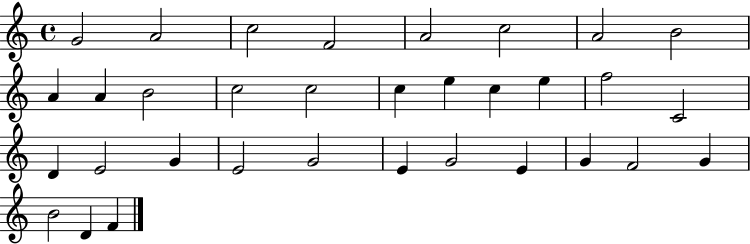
{
  \clef treble
  \time 4/4
  \defaultTimeSignature
  \key c \major
  g'2 a'2 | c''2 f'2 | a'2 c''2 | a'2 b'2 | \break a'4 a'4 b'2 | c''2 c''2 | c''4 e''4 c''4 e''4 | f''2 c'2 | \break d'4 e'2 g'4 | e'2 g'2 | e'4 g'2 e'4 | g'4 f'2 g'4 | \break b'2 d'4 f'4 | \bar "|."
}